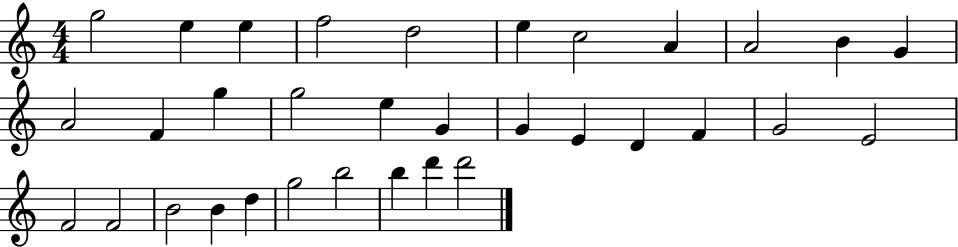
G5/h E5/q E5/q F5/h D5/h E5/q C5/h A4/q A4/h B4/q G4/q A4/h F4/q G5/q G5/h E5/q G4/q G4/q E4/q D4/q F4/q G4/h E4/h F4/h F4/h B4/h B4/q D5/q G5/h B5/h B5/q D6/q D6/h